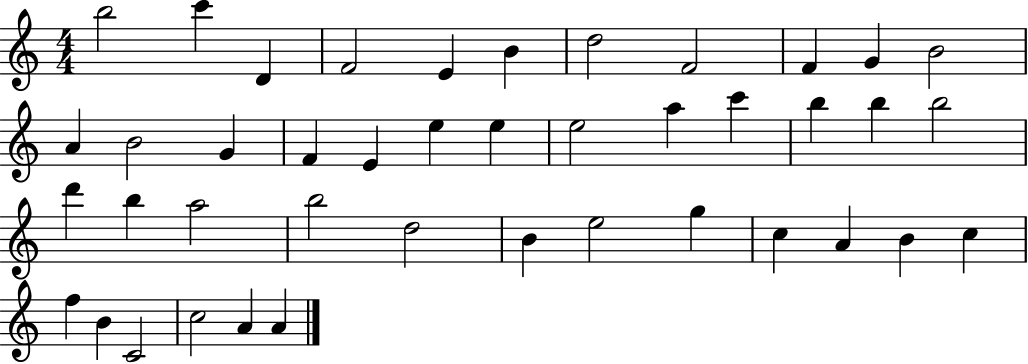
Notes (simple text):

B5/h C6/q D4/q F4/h E4/q B4/q D5/h F4/h F4/q G4/q B4/h A4/q B4/h G4/q F4/q E4/q E5/q E5/q E5/h A5/q C6/q B5/q B5/q B5/h D6/q B5/q A5/h B5/h D5/h B4/q E5/h G5/q C5/q A4/q B4/q C5/q F5/q B4/q C4/h C5/h A4/q A4/q